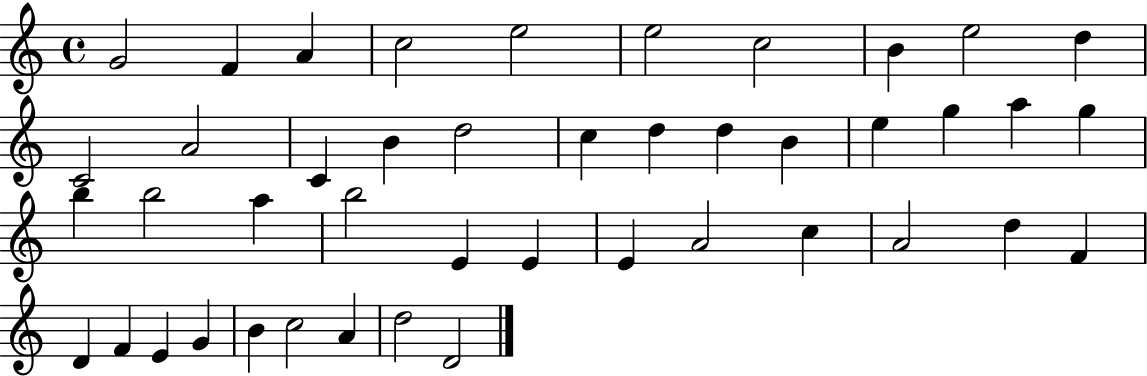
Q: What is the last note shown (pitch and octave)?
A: D4